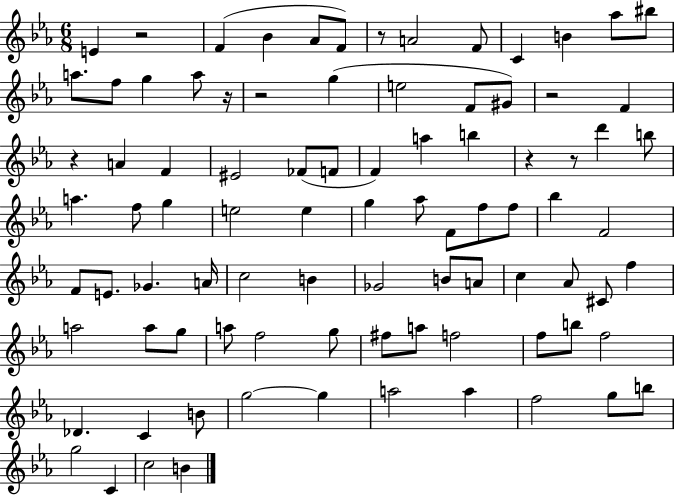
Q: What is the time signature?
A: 6/8